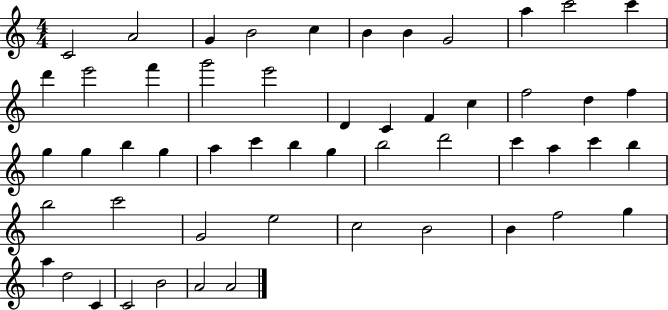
{
  \clef treble
  \numericTimeSignature
  \time 4/4
  \key c \major
  c'2 a'2 | g'4 b'2 c''4 | b'4 b'4 g'2 | a''4 c'''2 c'''4 | \break d'''4 e'''2 f'''4 | g'''2 e'''2 | d'4 c'4 f'4 c''4 | f''2 d''4 f''4 | \break g''4 g''4 b''4 g''4 | a''4 c'''4 b''4 g''4 | b''2 d'''2 | c'''4 a''4 c'''4 b''4 | \break b''2 c'''2 | g'2 e''2 | c''2 b'2 | b'4 f''2 g''4 | \break a''4 d''2 c'4 | c'2 b'2 | a'2 a'2 | \bar "|."
}